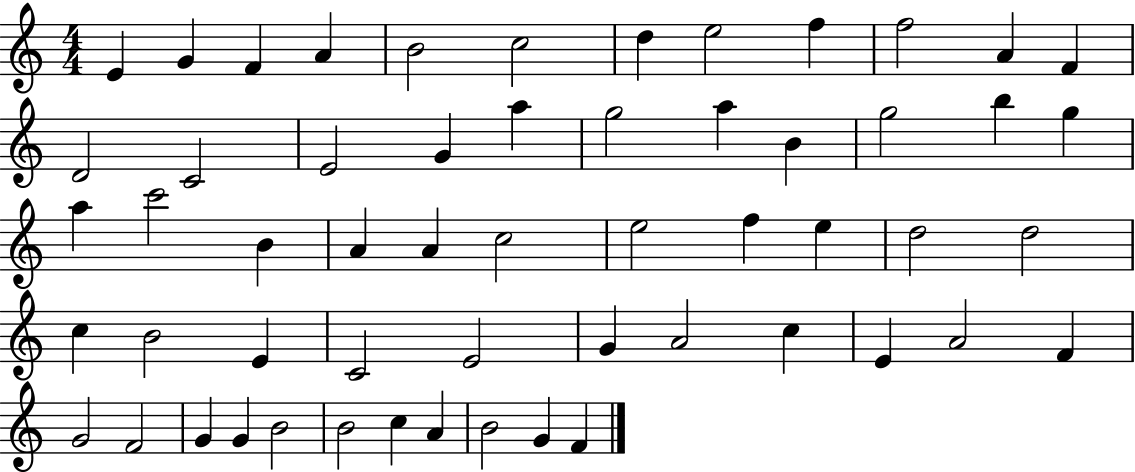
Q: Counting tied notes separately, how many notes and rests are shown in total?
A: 56